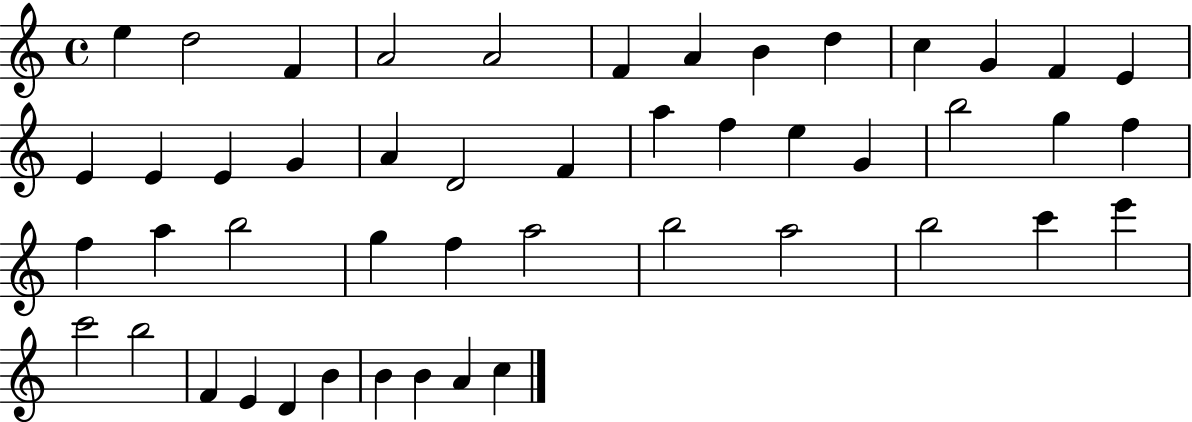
{
  \clef treble
  \time 4/4
  \defaultTimeSignature
  \key c \major
  e''4 d''2 f'4 | a'2 a'2 | f'4 a'4 b'4 d''4 | c''4 g'4 f'4 e'4 | \break e'4 e'4 e'4 g'4 | a'4 d'2 f'4 | a''4 f''4 e''4 g'4 | b''2 g''4 f''4 | \break f''4 a''4 b''2 | g''4 f''4 a''2 | b''2 a''2 | b''2 c'''4 e'''4 | \break c'''2 b''2 | f'4 e'4 d'4 b'4 | b'4 b'4 a'4 c''4 | \bar "|."
}